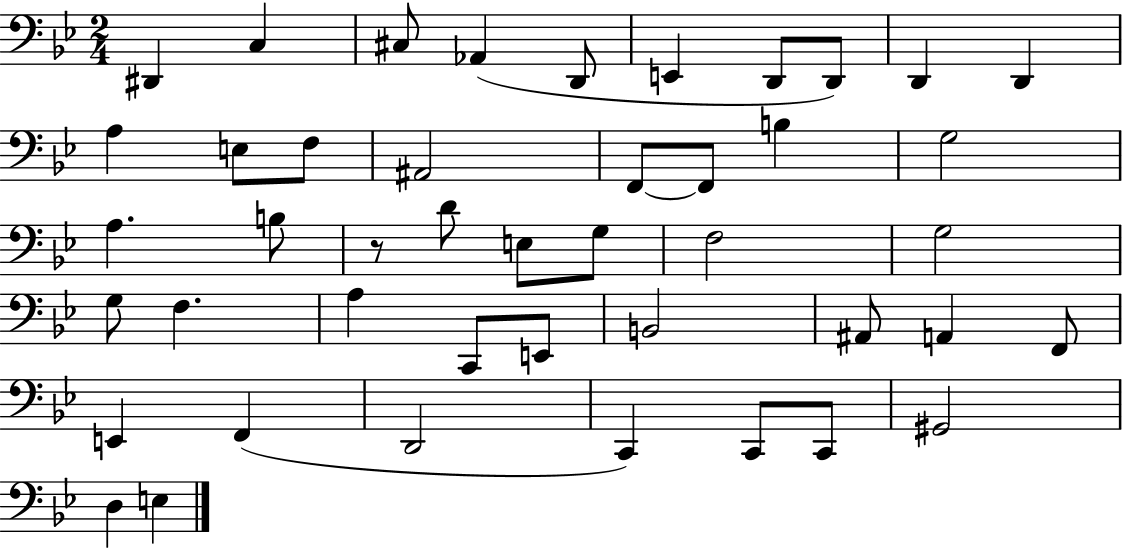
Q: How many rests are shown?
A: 1